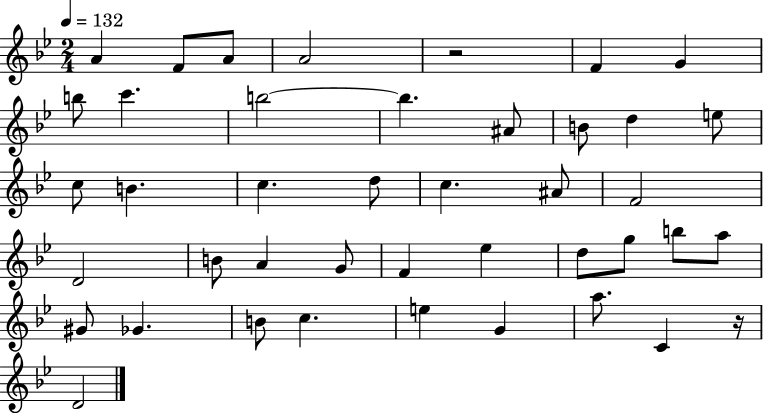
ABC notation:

X:1
T:
M:2/4
L:1/8
Q:1/4=132
K:Bb
A2 F A | A4 | z4 | F2 G2 |
=b c'3 | =b4- | =b3 ^A | =B d2 =e |
c =B3 | c3 d | c3 ^A | F4 |
D4 | =B A2 G | F2 e2 | d g =b a |
^G _G3 | =B c3 | =e2 G2 | a3/2 C2 z/2 |
D4 |]